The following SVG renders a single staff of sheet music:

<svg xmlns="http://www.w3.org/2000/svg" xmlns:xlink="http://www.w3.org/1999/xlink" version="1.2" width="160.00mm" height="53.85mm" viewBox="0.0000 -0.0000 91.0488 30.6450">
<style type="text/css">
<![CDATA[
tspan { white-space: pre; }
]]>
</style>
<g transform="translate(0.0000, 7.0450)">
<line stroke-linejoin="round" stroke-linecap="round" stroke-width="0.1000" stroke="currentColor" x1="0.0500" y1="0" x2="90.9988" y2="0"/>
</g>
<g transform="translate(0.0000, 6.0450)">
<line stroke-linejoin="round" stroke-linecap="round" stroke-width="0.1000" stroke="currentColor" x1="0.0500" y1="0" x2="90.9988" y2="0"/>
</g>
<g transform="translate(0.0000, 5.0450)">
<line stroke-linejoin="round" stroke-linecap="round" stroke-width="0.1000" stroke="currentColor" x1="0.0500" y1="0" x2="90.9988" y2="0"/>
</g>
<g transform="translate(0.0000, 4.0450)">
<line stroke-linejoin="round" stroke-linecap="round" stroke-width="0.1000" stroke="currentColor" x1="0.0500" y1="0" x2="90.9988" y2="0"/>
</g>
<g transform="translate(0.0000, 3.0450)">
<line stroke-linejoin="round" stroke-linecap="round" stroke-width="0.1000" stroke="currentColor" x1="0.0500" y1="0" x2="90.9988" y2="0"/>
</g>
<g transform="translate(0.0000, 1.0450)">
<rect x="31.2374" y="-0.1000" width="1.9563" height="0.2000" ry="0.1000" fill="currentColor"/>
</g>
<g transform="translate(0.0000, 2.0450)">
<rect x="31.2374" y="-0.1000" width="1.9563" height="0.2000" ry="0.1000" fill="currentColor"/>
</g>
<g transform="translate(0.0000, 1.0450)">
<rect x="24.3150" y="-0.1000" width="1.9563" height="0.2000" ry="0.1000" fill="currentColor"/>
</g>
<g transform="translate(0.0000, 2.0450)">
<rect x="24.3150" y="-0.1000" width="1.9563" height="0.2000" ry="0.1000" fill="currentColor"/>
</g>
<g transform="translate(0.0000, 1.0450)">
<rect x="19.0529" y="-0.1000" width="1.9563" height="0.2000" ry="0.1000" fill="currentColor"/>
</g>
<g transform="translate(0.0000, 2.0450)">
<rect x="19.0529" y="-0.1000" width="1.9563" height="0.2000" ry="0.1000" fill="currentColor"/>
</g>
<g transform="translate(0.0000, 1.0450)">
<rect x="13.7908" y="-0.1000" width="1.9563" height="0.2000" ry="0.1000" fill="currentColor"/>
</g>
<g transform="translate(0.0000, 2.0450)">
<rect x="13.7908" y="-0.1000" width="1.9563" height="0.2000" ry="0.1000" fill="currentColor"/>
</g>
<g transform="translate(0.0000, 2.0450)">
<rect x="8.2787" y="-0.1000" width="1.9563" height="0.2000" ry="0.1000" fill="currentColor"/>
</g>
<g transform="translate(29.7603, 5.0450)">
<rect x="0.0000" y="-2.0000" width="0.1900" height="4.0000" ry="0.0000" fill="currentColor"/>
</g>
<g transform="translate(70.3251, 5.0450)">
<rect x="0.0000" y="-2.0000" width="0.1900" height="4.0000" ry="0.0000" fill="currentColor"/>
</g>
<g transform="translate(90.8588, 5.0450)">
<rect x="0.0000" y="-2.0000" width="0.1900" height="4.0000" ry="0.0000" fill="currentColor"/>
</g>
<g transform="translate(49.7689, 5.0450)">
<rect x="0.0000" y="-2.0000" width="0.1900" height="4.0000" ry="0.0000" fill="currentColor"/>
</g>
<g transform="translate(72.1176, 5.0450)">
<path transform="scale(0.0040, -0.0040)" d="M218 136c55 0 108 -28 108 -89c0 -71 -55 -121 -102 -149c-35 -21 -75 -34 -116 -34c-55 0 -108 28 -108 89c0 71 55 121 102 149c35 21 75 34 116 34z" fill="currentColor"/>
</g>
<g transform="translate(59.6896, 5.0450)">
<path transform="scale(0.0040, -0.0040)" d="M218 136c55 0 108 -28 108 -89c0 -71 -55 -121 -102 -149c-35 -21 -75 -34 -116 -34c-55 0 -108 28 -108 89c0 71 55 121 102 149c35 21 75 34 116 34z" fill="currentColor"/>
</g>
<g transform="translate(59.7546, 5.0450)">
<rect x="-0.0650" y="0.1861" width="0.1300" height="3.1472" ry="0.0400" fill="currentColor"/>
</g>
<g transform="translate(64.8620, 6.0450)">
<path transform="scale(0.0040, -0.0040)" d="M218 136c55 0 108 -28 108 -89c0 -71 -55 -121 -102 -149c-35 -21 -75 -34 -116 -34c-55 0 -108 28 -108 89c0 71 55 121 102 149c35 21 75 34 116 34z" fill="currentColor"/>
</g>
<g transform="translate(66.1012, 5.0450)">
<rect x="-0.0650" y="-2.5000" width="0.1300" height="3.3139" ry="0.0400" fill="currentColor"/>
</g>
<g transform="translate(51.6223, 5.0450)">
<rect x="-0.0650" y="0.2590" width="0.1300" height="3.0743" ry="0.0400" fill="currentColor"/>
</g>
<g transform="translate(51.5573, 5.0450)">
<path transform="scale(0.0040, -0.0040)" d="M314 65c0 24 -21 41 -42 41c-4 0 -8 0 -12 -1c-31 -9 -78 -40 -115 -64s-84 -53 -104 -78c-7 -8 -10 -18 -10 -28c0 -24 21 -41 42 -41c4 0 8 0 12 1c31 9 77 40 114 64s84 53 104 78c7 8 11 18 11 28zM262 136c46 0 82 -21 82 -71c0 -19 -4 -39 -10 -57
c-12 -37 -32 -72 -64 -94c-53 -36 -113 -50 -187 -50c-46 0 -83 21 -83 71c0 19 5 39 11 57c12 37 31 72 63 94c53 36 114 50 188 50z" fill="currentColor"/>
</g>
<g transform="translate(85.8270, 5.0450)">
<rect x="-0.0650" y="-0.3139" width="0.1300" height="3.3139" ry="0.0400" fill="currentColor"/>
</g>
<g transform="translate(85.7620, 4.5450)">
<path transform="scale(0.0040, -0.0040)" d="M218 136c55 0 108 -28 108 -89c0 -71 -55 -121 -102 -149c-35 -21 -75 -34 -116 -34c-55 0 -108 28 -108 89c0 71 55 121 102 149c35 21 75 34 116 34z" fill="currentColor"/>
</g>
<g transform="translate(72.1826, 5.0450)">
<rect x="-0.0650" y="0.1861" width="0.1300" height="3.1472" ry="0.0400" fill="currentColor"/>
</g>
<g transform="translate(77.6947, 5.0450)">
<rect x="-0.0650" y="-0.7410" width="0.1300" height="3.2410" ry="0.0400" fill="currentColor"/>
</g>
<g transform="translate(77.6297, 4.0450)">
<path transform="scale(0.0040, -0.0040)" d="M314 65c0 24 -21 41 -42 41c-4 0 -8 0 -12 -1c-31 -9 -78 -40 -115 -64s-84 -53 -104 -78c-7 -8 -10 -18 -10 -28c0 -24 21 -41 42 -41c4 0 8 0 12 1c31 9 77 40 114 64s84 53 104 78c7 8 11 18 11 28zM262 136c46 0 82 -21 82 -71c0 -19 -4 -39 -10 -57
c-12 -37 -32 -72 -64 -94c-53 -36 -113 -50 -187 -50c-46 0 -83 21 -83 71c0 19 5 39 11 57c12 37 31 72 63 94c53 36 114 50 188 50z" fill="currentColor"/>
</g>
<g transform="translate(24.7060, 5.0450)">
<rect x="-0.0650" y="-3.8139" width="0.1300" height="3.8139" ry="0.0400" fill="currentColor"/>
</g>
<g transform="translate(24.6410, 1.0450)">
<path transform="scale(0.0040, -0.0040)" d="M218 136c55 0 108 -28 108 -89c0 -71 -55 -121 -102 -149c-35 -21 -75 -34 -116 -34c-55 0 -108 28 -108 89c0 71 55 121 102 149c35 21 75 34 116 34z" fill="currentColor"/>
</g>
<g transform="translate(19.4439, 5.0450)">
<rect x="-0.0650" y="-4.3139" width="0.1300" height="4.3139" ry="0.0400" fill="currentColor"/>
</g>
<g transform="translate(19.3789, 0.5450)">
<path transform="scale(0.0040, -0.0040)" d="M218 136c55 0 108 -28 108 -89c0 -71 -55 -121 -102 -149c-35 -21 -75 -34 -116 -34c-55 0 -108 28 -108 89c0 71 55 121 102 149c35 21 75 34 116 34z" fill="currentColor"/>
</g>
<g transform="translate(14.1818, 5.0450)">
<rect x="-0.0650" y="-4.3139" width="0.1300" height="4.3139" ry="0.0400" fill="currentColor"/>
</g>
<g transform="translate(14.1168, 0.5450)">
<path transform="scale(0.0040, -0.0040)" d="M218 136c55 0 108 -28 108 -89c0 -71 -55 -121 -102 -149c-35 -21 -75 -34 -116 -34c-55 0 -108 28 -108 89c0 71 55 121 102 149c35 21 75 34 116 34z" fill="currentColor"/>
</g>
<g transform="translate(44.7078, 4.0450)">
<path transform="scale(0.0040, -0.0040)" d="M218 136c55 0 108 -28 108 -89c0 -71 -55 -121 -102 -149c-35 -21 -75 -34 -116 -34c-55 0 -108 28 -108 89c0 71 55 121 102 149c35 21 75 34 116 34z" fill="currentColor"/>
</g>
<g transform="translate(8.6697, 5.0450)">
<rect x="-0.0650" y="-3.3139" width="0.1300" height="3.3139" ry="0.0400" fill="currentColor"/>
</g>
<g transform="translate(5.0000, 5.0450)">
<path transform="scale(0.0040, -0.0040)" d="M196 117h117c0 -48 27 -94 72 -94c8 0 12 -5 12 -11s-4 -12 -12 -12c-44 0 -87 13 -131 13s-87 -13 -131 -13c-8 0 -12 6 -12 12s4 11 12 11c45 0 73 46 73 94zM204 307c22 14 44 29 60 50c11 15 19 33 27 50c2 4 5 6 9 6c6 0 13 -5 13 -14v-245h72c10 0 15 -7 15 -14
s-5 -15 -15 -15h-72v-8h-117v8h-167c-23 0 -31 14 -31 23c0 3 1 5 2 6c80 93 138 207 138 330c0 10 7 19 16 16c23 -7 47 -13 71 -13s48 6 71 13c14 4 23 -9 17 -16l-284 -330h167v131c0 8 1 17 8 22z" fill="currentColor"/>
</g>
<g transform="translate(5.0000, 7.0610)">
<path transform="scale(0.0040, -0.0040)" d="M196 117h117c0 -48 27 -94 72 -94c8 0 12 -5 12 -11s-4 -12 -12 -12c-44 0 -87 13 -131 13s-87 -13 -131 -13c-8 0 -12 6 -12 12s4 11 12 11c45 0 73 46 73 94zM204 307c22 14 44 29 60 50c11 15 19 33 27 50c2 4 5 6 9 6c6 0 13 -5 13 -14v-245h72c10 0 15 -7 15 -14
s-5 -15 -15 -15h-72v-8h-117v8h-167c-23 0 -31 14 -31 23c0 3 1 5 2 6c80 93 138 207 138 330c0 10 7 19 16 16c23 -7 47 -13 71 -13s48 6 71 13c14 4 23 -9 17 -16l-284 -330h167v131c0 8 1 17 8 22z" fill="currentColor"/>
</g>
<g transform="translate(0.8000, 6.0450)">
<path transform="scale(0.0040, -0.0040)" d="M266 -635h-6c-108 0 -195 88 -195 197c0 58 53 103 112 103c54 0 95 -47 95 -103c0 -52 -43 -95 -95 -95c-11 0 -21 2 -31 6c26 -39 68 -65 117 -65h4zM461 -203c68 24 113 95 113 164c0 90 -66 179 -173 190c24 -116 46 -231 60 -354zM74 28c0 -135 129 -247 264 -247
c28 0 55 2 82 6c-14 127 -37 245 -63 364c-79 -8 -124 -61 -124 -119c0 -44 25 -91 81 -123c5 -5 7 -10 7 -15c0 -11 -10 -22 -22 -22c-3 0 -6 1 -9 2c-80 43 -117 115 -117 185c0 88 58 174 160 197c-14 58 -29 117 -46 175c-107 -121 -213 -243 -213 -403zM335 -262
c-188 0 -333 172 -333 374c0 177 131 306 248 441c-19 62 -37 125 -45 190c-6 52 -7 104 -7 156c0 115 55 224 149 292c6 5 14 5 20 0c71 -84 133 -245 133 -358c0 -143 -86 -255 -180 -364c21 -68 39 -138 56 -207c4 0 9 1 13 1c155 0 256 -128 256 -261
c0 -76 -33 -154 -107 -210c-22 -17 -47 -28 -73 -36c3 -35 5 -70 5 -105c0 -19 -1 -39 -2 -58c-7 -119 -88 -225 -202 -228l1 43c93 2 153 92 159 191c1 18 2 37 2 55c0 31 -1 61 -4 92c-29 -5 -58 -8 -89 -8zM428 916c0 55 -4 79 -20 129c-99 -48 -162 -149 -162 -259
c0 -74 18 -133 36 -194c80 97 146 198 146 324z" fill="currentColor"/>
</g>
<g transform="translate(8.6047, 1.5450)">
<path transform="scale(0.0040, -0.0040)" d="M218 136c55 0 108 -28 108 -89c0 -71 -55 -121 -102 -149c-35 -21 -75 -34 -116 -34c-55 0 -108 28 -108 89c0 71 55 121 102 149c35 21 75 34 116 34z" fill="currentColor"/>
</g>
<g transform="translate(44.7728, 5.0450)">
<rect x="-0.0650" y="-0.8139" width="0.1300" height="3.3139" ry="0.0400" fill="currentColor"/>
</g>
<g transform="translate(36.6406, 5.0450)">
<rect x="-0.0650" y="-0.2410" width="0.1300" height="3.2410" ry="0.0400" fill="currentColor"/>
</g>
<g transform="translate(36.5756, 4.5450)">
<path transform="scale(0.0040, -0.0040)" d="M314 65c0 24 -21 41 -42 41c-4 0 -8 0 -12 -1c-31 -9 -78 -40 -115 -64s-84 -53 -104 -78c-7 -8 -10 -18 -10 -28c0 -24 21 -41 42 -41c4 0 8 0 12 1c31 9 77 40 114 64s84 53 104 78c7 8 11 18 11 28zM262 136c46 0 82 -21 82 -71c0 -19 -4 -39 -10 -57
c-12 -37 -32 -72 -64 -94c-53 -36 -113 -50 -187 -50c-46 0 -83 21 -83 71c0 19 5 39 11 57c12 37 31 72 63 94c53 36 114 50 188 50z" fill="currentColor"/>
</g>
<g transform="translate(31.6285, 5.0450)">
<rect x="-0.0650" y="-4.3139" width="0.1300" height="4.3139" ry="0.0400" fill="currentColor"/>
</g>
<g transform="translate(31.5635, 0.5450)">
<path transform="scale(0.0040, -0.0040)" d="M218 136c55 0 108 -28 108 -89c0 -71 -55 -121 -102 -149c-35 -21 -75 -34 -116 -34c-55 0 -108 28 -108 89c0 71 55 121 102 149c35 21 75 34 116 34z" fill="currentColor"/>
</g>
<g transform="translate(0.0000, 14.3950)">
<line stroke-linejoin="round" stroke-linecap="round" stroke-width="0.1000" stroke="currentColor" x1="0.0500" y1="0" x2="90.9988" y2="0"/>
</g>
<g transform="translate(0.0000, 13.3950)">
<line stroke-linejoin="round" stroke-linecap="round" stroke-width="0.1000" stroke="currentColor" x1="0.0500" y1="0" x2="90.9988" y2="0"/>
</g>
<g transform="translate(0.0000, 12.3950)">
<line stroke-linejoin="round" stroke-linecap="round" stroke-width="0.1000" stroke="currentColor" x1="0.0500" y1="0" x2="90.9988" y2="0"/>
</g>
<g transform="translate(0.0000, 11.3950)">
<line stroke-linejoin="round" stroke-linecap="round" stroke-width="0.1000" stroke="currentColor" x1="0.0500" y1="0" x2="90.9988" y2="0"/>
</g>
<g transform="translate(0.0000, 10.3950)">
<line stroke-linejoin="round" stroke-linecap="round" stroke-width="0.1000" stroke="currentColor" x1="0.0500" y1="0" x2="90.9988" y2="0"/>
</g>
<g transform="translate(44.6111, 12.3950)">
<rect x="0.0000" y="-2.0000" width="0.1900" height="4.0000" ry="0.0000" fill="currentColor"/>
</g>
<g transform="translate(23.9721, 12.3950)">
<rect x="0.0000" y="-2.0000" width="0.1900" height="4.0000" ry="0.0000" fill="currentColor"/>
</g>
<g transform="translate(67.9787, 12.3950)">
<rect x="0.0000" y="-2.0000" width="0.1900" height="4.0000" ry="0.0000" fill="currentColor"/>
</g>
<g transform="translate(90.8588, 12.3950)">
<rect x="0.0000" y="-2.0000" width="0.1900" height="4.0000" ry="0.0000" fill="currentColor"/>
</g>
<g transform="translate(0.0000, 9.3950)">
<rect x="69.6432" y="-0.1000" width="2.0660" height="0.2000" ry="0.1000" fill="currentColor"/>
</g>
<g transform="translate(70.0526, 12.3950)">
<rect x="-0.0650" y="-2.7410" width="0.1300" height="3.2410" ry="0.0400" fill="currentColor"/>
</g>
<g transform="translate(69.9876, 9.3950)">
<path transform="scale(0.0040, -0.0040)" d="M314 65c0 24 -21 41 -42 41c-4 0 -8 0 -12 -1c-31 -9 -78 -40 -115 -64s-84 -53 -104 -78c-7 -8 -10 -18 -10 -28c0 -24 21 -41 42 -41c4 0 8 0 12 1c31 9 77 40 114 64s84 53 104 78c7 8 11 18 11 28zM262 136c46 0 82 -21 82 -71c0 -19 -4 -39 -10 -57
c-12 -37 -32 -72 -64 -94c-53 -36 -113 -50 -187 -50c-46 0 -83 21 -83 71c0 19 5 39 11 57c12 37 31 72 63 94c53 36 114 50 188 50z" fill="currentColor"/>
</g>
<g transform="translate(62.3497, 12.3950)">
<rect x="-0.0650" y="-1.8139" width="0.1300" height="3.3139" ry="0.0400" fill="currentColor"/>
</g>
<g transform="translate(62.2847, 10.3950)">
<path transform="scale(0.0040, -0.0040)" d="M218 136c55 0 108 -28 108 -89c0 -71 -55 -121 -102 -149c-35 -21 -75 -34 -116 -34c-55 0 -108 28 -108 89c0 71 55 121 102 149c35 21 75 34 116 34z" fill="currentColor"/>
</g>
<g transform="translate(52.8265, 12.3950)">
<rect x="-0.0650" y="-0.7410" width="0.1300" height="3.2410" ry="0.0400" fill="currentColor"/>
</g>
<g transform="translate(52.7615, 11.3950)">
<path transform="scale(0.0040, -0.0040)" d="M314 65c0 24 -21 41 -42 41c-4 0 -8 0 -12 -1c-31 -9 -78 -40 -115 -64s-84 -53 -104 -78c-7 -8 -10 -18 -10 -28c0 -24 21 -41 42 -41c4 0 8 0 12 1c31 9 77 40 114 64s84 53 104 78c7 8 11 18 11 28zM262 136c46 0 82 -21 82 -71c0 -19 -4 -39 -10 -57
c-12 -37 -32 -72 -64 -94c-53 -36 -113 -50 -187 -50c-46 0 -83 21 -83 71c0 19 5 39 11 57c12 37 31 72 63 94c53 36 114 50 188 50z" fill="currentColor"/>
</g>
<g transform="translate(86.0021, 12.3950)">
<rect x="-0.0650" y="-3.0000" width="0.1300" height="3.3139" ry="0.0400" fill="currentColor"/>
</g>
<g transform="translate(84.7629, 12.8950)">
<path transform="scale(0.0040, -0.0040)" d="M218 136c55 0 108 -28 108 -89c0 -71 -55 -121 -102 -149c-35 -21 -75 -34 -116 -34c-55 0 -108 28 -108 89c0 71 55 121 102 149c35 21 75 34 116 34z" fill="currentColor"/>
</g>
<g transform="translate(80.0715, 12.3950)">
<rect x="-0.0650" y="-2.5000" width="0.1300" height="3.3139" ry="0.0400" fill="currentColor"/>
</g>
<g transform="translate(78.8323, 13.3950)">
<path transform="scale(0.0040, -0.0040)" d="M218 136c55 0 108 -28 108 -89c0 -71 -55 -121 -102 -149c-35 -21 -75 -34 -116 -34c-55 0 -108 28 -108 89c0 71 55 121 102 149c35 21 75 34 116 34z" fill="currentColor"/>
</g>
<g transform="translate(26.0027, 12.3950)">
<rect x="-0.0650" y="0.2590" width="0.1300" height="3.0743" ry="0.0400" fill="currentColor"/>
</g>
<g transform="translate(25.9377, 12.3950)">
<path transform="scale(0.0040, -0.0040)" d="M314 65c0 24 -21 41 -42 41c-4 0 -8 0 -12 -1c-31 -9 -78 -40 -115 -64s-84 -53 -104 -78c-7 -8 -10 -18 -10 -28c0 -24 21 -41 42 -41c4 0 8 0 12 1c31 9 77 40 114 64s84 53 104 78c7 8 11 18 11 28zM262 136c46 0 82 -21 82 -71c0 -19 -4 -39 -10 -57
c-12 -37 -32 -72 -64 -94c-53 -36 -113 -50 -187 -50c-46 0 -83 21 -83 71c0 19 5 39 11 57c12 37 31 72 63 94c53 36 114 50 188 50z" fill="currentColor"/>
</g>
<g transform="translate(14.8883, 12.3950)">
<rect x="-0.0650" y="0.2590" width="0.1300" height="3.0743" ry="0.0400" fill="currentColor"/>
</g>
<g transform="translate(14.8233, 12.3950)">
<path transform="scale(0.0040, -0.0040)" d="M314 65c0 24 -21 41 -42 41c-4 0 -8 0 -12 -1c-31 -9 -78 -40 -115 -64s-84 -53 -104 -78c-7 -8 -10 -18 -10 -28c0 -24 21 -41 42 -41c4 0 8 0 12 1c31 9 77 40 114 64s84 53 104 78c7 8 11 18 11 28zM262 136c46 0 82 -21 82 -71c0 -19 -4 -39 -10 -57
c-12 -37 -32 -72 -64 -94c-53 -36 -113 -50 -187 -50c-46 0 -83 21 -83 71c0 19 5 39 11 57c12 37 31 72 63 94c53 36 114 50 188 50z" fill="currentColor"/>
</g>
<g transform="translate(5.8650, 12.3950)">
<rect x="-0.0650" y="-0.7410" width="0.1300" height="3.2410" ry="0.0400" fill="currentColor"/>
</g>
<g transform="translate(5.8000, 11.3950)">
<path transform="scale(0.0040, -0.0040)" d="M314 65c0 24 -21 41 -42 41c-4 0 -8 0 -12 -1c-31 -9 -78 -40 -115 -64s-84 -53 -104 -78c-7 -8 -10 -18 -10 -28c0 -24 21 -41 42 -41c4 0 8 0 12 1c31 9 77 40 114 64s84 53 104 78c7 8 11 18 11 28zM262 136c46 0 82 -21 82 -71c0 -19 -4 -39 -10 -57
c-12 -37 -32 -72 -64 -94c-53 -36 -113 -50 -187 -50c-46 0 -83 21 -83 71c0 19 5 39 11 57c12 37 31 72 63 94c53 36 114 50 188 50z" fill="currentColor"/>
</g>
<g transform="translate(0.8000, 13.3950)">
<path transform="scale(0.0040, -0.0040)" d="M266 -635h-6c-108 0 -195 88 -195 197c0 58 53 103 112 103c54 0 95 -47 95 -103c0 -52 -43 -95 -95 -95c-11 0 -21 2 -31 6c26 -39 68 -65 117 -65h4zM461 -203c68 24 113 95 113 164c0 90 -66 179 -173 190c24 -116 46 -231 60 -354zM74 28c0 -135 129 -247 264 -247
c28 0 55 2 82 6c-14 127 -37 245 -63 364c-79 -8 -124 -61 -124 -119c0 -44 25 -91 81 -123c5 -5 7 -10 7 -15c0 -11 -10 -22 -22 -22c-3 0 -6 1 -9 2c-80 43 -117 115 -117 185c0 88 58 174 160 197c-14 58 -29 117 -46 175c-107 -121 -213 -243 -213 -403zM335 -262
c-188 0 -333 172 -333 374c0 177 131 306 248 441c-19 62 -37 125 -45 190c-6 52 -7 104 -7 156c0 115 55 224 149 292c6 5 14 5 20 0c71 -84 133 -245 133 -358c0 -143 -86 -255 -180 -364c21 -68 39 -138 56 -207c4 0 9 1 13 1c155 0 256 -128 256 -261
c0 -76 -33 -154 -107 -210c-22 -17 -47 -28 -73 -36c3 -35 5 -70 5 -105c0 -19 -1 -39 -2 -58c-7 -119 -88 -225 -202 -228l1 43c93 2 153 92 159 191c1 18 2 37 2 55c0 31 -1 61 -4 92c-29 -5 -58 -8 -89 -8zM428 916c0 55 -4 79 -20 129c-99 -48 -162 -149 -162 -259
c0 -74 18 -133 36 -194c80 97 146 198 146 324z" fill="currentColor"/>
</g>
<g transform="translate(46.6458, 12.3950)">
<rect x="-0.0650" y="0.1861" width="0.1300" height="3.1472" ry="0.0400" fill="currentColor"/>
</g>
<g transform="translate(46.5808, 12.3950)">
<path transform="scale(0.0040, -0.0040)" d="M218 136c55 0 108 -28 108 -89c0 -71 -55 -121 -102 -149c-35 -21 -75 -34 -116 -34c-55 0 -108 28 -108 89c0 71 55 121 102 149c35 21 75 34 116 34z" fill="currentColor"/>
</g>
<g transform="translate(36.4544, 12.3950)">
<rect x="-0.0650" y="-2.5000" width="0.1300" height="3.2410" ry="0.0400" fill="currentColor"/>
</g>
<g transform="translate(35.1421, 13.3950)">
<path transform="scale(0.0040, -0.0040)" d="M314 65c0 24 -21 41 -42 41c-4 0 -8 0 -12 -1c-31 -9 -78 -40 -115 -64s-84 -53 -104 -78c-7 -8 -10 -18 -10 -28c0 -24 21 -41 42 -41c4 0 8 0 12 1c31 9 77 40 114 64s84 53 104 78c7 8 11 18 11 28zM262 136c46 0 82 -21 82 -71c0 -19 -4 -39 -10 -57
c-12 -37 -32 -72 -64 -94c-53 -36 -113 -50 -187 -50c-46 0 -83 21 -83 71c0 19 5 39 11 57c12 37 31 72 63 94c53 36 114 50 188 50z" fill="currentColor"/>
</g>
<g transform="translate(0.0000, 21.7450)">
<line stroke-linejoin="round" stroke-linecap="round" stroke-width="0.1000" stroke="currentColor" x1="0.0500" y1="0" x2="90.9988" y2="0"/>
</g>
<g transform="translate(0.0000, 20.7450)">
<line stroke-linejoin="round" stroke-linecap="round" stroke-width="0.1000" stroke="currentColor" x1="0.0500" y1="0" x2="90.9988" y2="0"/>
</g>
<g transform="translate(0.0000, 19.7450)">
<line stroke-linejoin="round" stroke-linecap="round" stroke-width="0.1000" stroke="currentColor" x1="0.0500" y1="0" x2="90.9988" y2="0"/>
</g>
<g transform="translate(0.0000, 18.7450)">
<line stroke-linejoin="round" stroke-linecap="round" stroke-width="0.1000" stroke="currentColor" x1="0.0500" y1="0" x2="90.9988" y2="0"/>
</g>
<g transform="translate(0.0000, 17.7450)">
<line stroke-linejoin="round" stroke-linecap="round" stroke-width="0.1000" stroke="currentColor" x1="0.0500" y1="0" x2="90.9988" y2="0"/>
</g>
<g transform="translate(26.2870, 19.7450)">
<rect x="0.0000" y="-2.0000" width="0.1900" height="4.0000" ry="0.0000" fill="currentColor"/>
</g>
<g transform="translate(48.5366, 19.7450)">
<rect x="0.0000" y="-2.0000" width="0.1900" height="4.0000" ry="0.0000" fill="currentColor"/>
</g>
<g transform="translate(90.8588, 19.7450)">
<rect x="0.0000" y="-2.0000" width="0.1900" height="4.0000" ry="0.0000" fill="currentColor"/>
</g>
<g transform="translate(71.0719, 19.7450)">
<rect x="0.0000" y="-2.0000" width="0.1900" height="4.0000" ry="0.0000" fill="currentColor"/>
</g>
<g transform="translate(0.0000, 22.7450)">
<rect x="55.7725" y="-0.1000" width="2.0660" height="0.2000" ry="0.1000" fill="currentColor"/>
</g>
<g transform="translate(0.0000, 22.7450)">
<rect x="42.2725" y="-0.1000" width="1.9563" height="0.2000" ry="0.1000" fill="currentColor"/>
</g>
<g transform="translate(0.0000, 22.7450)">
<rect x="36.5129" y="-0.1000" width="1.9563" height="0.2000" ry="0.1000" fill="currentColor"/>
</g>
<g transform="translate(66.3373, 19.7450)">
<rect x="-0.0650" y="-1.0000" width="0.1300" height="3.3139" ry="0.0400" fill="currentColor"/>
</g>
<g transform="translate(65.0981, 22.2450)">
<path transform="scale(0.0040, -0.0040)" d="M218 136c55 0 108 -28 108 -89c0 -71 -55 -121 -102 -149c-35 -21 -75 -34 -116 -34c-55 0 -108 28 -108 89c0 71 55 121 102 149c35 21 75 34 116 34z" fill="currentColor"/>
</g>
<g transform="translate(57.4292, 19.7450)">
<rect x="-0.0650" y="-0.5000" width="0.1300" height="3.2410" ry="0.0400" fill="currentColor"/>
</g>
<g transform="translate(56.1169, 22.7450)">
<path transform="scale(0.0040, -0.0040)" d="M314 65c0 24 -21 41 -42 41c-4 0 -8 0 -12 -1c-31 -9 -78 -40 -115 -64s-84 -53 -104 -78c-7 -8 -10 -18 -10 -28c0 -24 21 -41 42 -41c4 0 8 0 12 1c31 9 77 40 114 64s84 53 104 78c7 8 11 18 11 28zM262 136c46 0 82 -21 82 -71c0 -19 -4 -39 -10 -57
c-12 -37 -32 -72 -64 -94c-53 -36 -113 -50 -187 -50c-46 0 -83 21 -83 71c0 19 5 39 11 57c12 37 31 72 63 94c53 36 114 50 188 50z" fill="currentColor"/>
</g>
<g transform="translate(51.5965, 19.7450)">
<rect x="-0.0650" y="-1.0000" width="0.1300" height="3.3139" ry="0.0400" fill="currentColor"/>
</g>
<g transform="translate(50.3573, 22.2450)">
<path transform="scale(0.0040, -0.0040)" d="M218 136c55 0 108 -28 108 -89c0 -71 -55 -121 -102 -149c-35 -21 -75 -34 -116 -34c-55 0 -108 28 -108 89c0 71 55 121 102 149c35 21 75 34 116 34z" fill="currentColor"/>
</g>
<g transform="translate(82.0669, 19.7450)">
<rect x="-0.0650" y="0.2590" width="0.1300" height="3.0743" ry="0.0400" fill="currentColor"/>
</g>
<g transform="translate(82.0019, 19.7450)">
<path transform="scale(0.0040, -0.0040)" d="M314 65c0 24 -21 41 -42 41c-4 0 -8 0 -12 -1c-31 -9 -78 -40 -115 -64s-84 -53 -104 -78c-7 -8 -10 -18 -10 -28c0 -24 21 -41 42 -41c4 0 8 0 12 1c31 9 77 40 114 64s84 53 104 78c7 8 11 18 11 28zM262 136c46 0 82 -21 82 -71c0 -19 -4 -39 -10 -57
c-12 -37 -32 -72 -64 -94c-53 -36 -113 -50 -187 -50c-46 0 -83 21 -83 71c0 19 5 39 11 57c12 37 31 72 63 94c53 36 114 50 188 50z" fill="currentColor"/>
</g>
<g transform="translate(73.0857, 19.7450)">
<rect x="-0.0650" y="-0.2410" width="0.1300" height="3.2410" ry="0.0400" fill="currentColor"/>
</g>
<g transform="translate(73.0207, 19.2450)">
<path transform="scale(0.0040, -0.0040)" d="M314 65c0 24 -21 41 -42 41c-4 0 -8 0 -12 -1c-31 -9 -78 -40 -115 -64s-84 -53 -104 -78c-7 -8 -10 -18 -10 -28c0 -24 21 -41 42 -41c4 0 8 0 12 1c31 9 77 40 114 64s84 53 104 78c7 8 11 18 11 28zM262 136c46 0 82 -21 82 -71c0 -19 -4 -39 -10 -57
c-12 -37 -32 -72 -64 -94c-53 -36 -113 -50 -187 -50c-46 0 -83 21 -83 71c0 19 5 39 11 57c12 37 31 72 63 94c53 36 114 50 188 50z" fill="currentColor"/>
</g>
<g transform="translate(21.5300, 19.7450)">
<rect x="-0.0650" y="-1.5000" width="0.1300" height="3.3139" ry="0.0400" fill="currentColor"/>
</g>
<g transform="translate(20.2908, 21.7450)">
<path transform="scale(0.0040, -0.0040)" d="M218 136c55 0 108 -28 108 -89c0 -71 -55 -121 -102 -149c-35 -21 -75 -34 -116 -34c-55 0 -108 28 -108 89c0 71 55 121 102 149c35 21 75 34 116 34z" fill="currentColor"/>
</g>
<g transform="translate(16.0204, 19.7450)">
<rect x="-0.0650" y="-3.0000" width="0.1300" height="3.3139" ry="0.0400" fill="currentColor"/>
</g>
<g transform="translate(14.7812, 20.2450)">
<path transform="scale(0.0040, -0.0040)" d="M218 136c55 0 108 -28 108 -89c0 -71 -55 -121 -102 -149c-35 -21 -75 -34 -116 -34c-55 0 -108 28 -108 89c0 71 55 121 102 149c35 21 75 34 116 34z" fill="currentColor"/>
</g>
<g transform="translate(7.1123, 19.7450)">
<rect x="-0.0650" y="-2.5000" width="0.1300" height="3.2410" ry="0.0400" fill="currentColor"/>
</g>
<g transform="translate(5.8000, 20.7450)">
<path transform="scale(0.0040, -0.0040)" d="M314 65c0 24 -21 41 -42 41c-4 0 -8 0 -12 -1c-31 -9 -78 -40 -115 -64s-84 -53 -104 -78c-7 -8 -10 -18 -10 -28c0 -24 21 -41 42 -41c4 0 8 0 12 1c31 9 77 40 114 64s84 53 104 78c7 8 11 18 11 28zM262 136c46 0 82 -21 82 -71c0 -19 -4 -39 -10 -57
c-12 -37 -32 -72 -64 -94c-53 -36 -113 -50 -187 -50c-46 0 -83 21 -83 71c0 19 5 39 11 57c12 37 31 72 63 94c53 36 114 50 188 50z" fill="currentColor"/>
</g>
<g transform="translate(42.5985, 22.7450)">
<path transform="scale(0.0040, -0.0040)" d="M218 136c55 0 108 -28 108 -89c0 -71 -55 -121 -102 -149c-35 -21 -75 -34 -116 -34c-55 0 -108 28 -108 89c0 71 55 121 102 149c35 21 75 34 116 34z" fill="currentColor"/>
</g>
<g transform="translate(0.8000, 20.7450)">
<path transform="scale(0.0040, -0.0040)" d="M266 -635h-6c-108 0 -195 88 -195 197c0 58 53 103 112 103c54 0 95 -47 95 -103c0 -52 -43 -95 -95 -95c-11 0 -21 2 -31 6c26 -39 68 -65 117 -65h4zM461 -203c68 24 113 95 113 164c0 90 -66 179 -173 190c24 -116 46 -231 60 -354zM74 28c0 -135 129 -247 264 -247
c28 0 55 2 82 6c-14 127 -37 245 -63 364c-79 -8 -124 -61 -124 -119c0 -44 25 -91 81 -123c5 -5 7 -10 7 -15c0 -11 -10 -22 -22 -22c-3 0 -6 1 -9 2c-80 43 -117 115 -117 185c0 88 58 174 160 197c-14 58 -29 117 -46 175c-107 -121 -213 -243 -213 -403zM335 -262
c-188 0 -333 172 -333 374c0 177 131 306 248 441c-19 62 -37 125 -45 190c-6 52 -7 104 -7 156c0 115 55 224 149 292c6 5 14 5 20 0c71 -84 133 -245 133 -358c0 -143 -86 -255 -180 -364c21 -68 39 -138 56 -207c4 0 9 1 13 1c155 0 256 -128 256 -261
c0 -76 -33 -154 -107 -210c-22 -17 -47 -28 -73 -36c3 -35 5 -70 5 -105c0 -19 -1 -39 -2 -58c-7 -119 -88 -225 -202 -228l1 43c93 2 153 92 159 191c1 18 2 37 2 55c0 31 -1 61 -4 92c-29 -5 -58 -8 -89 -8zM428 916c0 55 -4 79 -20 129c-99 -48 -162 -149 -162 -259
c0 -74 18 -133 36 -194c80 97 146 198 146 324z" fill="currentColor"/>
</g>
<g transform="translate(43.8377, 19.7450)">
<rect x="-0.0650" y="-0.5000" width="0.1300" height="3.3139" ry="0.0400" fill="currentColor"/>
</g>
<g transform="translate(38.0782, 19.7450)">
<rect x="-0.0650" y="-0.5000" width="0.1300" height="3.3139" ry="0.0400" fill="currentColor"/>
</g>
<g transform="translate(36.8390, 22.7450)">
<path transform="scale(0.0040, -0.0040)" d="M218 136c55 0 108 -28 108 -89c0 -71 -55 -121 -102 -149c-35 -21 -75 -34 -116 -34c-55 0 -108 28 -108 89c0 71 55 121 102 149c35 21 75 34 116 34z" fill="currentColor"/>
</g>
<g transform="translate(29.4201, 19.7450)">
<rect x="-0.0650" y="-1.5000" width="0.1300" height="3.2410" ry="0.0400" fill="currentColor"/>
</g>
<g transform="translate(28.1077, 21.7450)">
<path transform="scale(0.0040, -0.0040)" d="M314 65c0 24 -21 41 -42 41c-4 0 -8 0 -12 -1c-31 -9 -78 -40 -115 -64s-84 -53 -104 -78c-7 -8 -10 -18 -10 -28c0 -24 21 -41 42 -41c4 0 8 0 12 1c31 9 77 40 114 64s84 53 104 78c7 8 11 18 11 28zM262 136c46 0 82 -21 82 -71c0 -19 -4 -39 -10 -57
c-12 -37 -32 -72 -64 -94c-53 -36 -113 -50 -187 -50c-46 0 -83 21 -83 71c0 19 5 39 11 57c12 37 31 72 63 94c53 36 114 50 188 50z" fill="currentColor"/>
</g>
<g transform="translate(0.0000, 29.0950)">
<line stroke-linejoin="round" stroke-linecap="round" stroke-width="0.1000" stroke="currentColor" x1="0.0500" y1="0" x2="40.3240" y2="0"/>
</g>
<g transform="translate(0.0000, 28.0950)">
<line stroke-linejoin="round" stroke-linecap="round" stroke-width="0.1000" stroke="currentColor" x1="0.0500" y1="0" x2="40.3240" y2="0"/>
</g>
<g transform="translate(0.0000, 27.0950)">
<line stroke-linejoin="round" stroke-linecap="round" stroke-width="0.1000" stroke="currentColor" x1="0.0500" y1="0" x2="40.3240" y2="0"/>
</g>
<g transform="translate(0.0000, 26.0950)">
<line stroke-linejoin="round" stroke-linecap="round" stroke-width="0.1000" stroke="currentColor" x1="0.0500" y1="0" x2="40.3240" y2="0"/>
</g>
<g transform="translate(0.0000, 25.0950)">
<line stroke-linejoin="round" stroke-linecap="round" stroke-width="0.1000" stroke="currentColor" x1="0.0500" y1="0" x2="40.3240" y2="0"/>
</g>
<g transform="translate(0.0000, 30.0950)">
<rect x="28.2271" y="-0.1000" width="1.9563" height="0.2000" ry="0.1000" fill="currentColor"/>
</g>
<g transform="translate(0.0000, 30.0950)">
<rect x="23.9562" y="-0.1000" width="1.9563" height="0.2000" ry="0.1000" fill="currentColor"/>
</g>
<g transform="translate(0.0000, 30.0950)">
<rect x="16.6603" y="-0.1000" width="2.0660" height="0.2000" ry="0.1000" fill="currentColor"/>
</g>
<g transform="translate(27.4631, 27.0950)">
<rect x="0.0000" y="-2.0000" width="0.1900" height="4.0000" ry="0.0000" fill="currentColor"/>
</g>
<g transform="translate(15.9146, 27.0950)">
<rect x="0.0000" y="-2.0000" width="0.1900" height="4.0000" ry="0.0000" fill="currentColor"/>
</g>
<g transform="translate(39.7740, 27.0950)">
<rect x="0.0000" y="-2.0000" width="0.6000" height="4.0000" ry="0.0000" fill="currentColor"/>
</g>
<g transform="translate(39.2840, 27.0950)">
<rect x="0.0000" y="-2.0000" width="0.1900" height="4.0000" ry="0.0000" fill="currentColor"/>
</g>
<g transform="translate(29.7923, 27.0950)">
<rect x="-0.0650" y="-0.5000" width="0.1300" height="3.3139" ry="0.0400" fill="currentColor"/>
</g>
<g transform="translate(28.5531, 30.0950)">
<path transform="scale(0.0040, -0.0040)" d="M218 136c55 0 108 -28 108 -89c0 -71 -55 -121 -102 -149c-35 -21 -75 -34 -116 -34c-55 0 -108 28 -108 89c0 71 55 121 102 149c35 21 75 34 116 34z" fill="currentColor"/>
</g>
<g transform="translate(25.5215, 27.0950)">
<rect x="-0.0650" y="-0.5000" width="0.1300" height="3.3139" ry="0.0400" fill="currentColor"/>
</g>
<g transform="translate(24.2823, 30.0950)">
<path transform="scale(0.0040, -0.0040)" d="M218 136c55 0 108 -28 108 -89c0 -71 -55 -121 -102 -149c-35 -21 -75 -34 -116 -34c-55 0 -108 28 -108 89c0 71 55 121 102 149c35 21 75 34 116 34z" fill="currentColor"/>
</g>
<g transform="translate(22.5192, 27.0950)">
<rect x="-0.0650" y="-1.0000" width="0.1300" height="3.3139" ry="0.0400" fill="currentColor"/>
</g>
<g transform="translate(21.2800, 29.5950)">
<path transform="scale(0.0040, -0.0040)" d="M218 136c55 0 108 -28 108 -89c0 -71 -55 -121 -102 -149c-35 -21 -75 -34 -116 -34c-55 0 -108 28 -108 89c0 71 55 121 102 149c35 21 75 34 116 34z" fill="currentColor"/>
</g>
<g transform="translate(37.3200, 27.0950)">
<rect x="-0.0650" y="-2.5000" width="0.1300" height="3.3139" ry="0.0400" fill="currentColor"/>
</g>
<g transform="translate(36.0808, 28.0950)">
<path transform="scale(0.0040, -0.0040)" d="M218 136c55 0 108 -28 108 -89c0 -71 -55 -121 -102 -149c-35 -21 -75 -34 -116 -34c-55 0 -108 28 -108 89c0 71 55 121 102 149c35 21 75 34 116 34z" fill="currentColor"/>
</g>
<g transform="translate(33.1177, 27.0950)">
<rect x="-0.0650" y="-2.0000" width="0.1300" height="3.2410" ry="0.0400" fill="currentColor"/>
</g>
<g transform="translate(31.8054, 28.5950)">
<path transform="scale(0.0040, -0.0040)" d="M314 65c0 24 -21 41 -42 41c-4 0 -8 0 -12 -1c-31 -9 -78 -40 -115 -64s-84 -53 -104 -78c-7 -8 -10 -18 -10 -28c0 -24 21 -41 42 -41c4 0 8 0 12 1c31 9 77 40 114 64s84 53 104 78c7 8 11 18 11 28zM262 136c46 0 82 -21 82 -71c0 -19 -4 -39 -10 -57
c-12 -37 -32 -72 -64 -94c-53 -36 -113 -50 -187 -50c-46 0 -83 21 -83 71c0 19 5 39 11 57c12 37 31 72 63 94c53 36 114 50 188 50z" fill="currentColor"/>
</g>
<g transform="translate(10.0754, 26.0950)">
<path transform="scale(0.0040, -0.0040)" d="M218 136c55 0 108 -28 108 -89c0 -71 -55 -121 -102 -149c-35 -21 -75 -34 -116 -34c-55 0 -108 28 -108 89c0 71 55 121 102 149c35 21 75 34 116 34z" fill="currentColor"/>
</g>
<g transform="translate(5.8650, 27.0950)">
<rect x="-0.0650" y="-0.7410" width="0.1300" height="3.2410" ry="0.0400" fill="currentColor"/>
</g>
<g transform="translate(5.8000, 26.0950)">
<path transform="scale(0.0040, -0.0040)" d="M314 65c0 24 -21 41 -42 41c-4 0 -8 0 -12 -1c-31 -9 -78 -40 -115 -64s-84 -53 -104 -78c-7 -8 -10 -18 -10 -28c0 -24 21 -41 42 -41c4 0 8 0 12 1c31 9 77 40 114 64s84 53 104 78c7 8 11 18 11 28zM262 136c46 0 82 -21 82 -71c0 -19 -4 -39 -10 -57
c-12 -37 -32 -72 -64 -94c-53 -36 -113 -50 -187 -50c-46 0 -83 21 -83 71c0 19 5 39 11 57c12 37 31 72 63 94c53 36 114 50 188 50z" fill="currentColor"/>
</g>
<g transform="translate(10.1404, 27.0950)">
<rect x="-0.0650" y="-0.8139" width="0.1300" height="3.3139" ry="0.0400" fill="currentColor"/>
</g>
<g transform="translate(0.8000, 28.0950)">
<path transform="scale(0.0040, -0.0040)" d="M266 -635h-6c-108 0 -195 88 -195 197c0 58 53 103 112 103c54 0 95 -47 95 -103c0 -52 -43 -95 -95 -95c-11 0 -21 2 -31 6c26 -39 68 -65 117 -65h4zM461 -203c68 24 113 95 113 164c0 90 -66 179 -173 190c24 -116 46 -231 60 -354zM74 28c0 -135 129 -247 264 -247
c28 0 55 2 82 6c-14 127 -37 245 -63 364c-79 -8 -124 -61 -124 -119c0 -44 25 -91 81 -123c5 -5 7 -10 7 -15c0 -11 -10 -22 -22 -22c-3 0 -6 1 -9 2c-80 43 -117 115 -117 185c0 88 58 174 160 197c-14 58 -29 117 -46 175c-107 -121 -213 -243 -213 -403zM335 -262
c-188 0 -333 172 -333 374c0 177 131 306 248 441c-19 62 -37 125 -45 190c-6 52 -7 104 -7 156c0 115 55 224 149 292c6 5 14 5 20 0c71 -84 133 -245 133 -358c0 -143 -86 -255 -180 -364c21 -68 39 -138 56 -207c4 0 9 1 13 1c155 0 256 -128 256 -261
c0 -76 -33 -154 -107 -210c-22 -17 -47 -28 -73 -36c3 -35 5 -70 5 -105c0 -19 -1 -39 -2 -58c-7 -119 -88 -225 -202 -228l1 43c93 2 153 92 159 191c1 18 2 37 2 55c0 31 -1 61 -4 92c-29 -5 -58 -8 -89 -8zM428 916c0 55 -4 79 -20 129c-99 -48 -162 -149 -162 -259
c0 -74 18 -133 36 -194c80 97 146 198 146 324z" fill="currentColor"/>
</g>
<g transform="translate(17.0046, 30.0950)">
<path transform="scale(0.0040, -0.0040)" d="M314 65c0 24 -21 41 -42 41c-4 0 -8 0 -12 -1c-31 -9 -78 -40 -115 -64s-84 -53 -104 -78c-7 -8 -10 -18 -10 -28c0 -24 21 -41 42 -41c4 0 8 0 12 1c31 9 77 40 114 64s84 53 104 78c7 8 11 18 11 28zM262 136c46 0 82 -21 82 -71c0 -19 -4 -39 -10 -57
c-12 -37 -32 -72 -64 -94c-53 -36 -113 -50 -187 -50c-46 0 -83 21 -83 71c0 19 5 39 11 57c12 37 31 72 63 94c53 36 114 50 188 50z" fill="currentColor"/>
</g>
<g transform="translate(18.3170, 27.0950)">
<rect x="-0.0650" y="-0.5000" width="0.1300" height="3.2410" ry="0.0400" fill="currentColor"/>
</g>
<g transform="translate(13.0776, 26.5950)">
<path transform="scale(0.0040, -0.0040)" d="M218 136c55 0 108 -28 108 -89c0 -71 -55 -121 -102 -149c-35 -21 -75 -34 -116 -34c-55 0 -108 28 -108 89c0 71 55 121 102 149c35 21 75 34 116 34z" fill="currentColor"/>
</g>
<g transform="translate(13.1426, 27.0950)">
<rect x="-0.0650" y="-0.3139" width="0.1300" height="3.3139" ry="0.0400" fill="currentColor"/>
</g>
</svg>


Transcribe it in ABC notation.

X:1
T:
M:4/4
L:1/8
K:C
b2 d'2 d'2 c'2 | d'2 c4 d2 | B4 B2 G2 | B2 d4 c2 |
d4 B4 | B4 G4 | B2 d4 f2 | a4 G2 A2 |
G4 A2 E2 | E4 C2 C2 | D2 C4 D2 | c4 B4 |
d4 d2 c2 | C4 D2 C2 | C2 F4 G2 |]